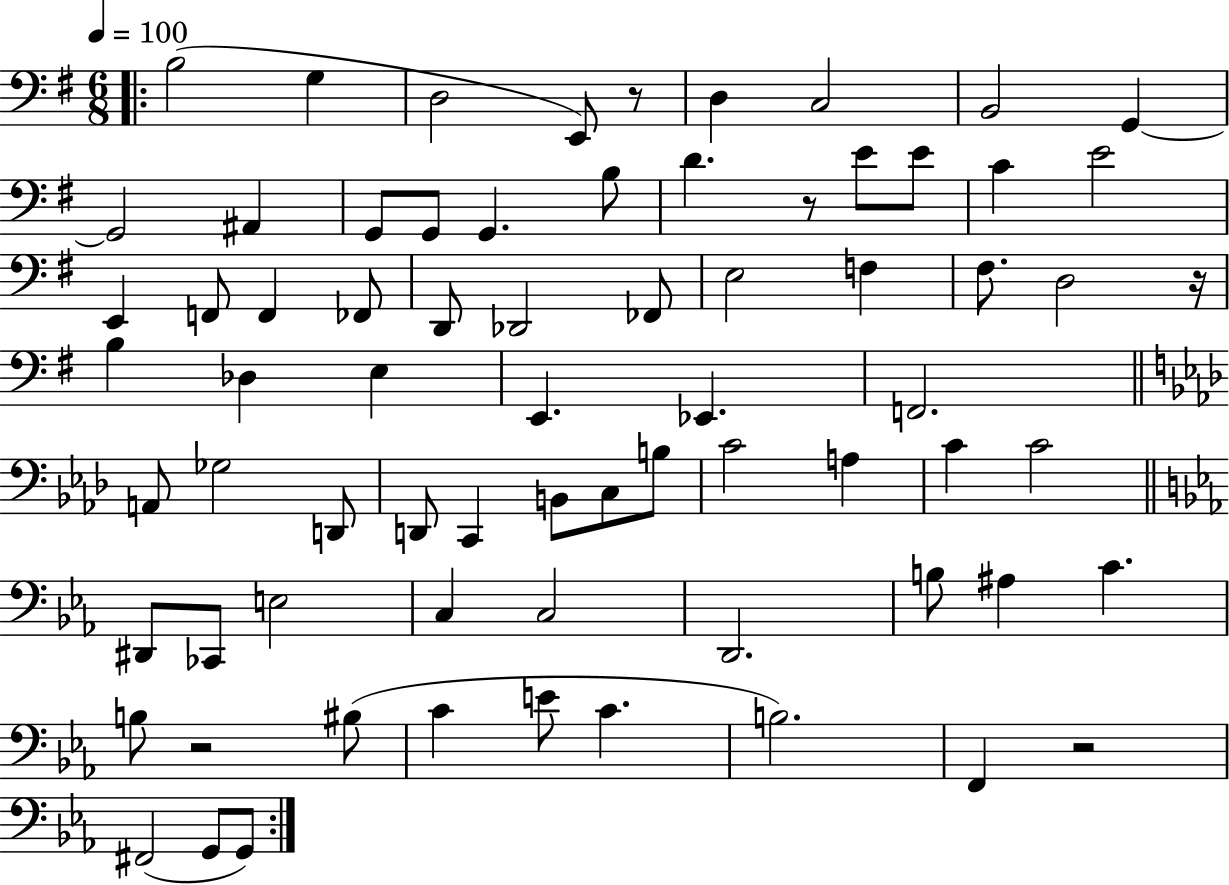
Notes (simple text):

B3/h G3/q D3/h E2/e R/e D3/q C3/h B2/h G2/q G2/h A#2/q G2/e G2/e G2/q. B3/e D4/q. R/e E4/e E4/e C4/q E4/h E2/q F2/e F2/q Fb2/e D2/e Db2/h Fb2/e E3/h F3/q F#3/e. D3/h R/s B3/q Db3/q E3/q E2/q. Eb2/q. F2/h. A2/e Gb3/h D2/e D2/e C2/q B2/e C3/e B3/e C4/h A3/q C4/q C4/h D#2/e Cb2/e E3/h C3/q C3/h D2/h. B3/e A#3/q C4/q. B3/e R/h B#3/e C4/q E4/e C4/q. B3/h. F2/q R/h F#2/h G2/e G2/e